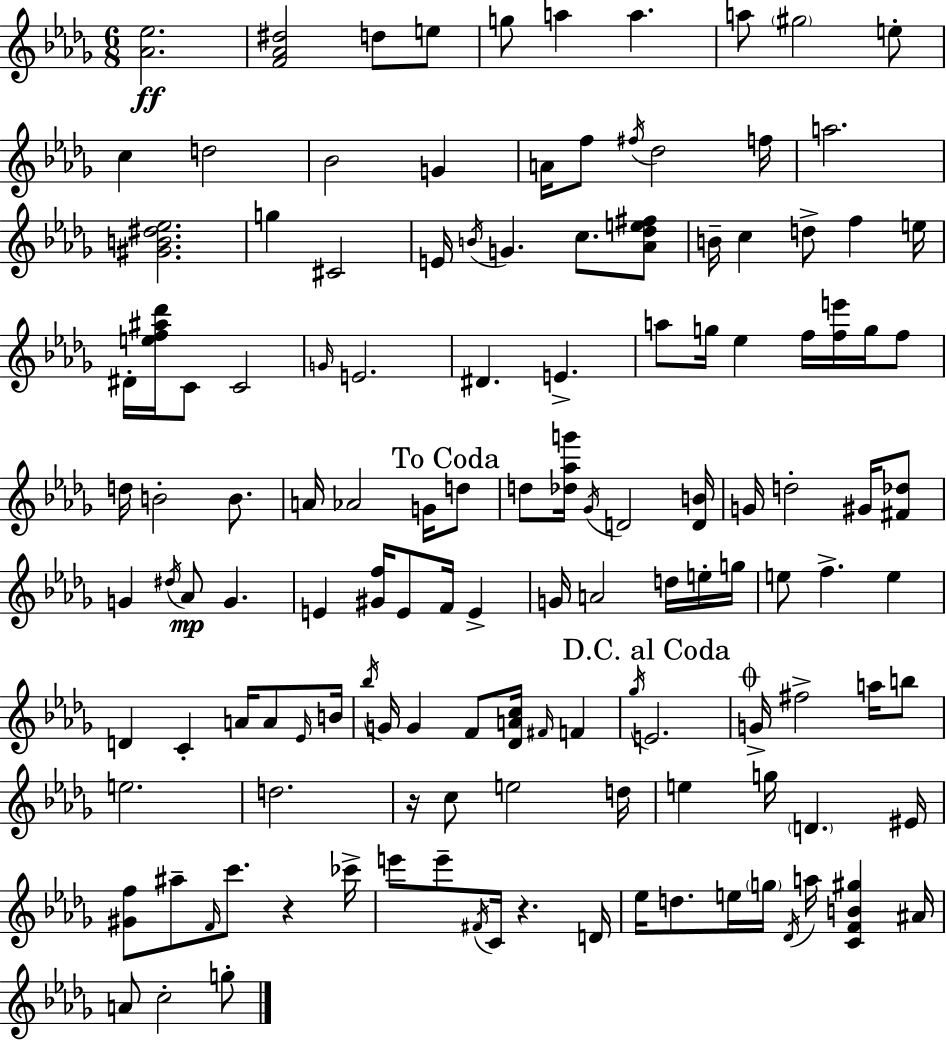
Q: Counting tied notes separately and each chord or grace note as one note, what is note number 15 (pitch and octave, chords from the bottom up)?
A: A4